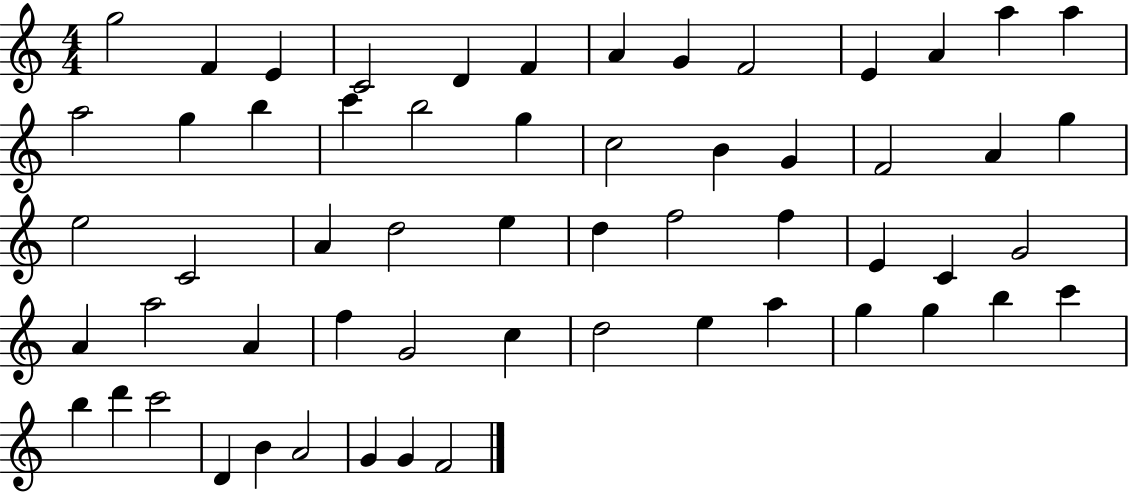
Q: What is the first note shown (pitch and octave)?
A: G5